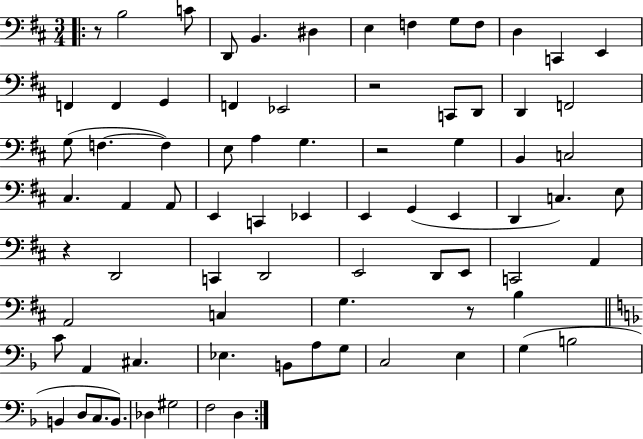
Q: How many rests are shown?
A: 5